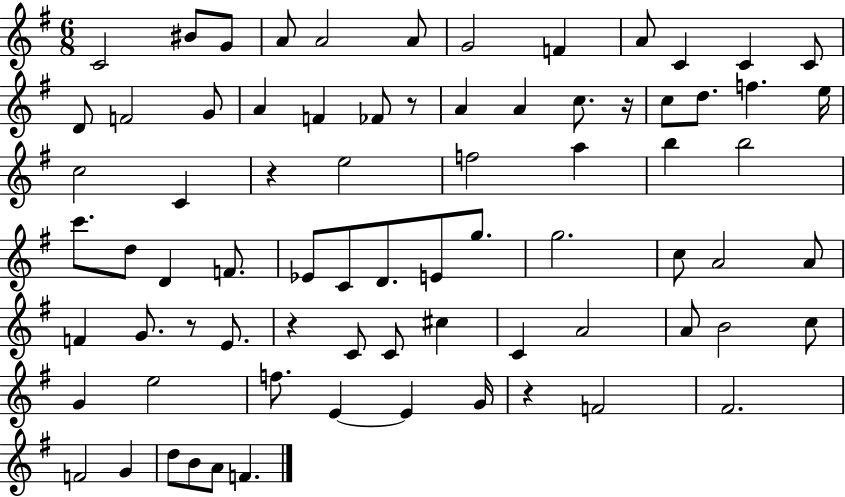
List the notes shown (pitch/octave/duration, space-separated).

C4/h B#4/e G4/e A4/e A4/h A4/e G4/h F4/q A4/e C4/q C4/q C4/e D4/e F4/h G4/e A4/q F4/q Fb4/e R/e A4/q A4/q C5/e. R/s C5/e D5/e. F5/q. E5/s C5/h C4/q R/q E5/h F5/h A5/q B5/q B5/h C6/e. D5/e D4/q F4/e. Eb4/e C4/e D4/e. E4/e G5/e. G5/h. C5/e A4/h A4/e F4/q G4/e. R/e E4/e. R/q C4/e C4/e C#5/q C4/q A4/h A4/e B4/h C5/e G4/q E5/h F5/e. E4/q E4/q G4/s R/q F4/h F#4/h. F4/h G4/q D5/e B4/e A4/e F4/q.